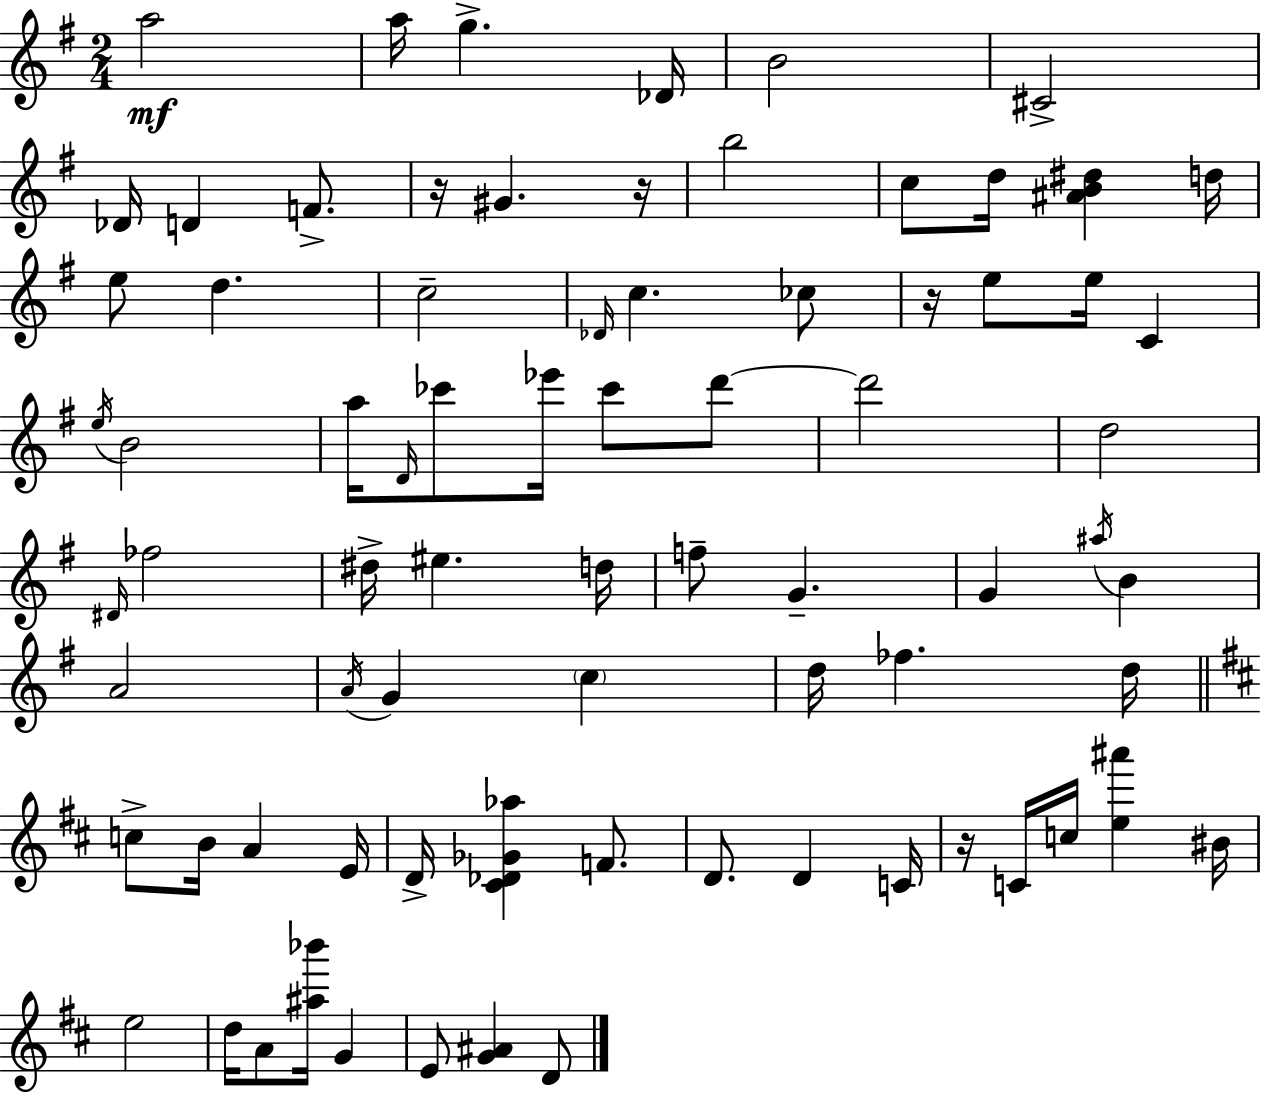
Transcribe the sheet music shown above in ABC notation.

X:1
T:
M:2/4
L:1/8
K:Em
!mf!a4 | a/2 !accent!g3 _D/2 | B4 | !accent!^C4 |
_D/2 =D2 !accent!=F3/2 | z/2 ^G3 z/2 | b4 | c d/2 [^AB^d]2 =d/2 |
e d3 | !tenuto!c4 | {_D/2} c3 _c | z/2 e e/2 C2 |
{/e/2} B4 | a/2 {D/2} _c' _e'/2 _c' d'- | d'4 | d4 |
{^D/2} _f4 | !accent!^d/2 ^e3 =d/2 | !tenuto!=f !tenuto!G3 | G2 {/^a/2} B2 |
A4 | {/A/2} G2 c2 | d/2 _f3 d/2 ||
K:Bm
!accent!=c B/2 A2 E/2 | !accent!D/2 [C_D_G_a]2 =F3/2 | D3/2 D2 =C/2 | z/2 =C/2 =c/2 [e^a']2 ^B/2 |
e4 | d/2 A [^a_b']/2 G2 | E [G^A]2 D |]